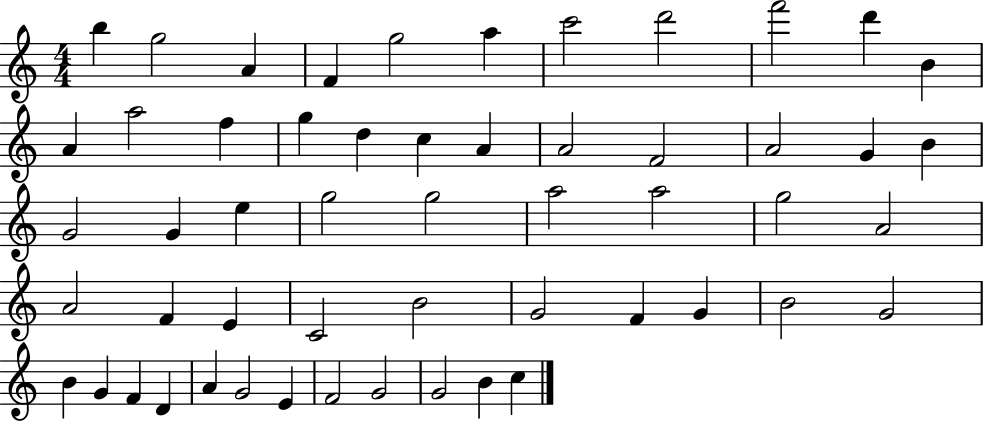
{
  \clef treble
  \numericTimeSignature
  \time 4/4
  \key c \major
  b''4 g''2 a'4 | f'4 g''2 a''4 | c'''2 d'''2 | f'''2 d'''4 b'4 | \break a'4 a''2 f''4 | g''4 d''4 c''4 a'4 | a'2 f'2 | a'2 g'4 b'4 | \break g'2 g'4 e''4 | g''2 g''2 | a''2 a''2 | g''2 a'2 | \break a'2 f'4 e'4 | c'2 b'2 | g'2 f'4 g'4 | b'2 g'2 | \break b'4 g'4 f'4 d'4 | a'4 g'2 e'4 | f'2 g'2 | g'2 b'4 c''4 | \break \bar "|."
}